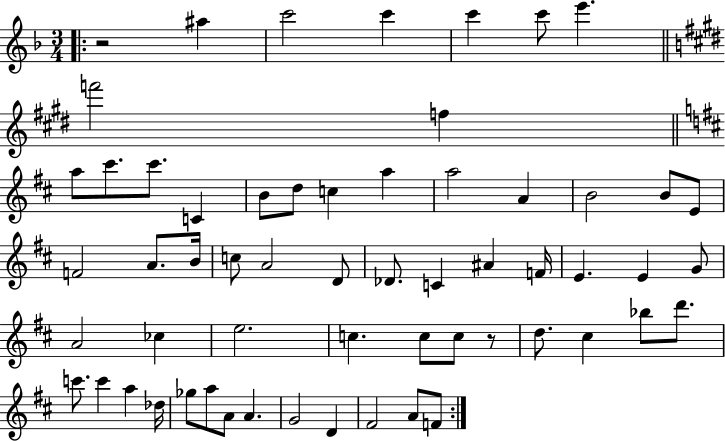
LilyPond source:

{
  \clef treble
  \numericTimeSignature
  \time 3/4
  \key f \major
  \repeat volta 2 { \bar ".|:" r2 ais''4 | c'''2 c'''4 | c'''4 c'''8 e'''4. | \bar "||" \break \key e \major f'''2 f''4 | \bar "||" \break \key b \minor a''8 cis'''8. cis'''8. c'4 | b'8 d''8 c''4 a''4 | a''2 a'4 | b'2 b'8 e'8 | \break f'2 a'8. b'16 | c''8 a'2 d'8 | des'8. c'4 ais'4 f'16 | e'4. e'4 g'8 | \break a'2 ces''4 | e''2. | c''4. c''8 c''8 r8 | d''8. cis''4 bes''8 d'''8. | \break c'''8. c'''4 a''4 des''16 | ges''8 a''8 a'8 a'4. | g'2 d'4 | fis'2 a'8 f'8 | \break }
}